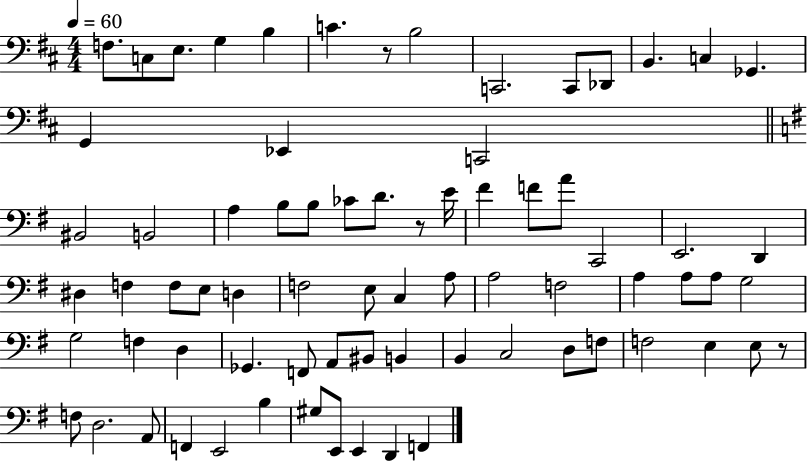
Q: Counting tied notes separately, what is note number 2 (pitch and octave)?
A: C3